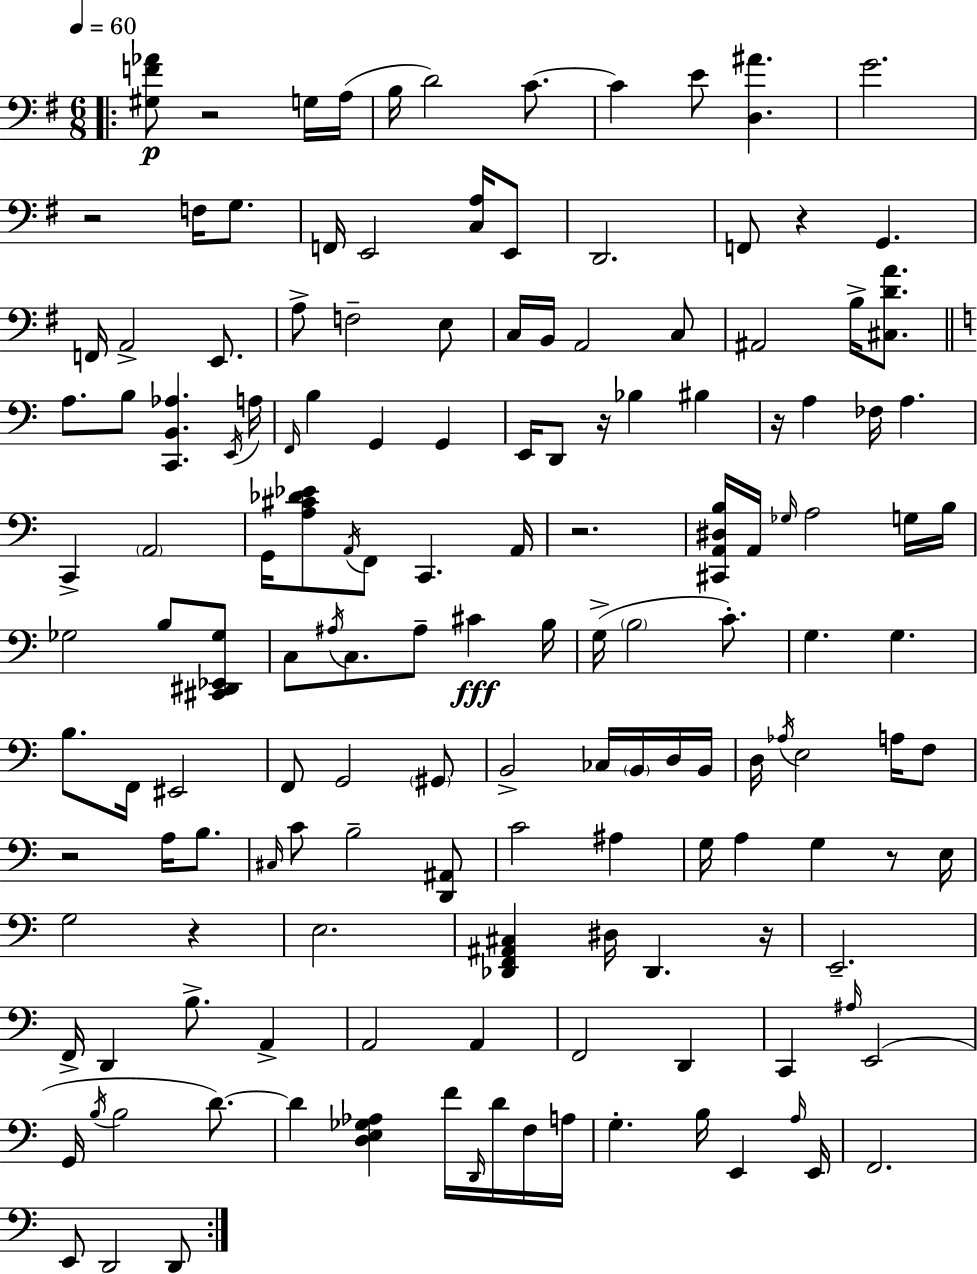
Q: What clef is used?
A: bass